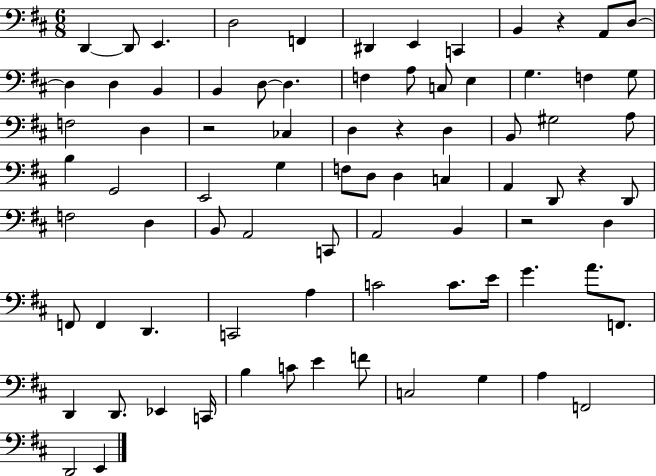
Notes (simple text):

D2/q D2/e E2/q. D3/h F2/q D#2/q E2/q C2/q B2/q R/q A2/e D3/e D3/q D3/q B2/q B2/q D3/e D3/q. F3/q A3/e C3/e E3/q G3/q. F3/q G3/e F3/h D3/q R/h Cb3/q D3/q R/q D3/q B2/e G#3/h A3/e B3/q G2/h E2/h G3/q F3/e D3/e D3/q C3/q A2/q D2/e R/q D2/e F3/h D3/q B2/e A2/h C2/e A2/h B2/q R/h D3/q F2/e F2/q D2/q. C2/h A3/q C4/h C4/e. E4/s G4/q. A4/e. F2/e. D2/q D2/e. Eb2/q C2/s B3/q C4/e E4/q F4/e C3/h G3/q A3/q F2/h D2/h E2/q